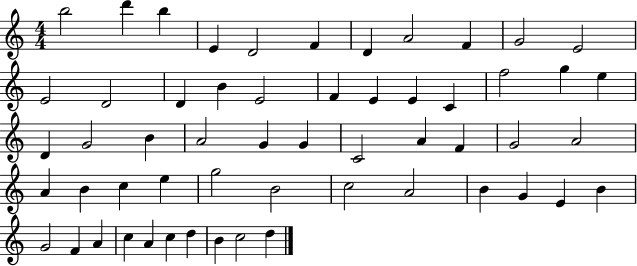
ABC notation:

X:1
T:
M:4/4
L:1/8
K:C
b4 d'2 b2 | E2 D4 F2 | D2 A4 F2 | G4 E4 |
E4 D4 | D2 B2 E4 | F2 E2 E2 C2 | f4 g2 e2 |
D2 G4 B2 | A4 G2 G2 | C4 A2 F2 | G4 A4 |
A2 B2 c2 e2 | g4 B4 | c4 A4 | B2 G2 E2 B2 |
G4 F2 A2 | c2 A2 c2 d2 | B2 c4 d2 |]